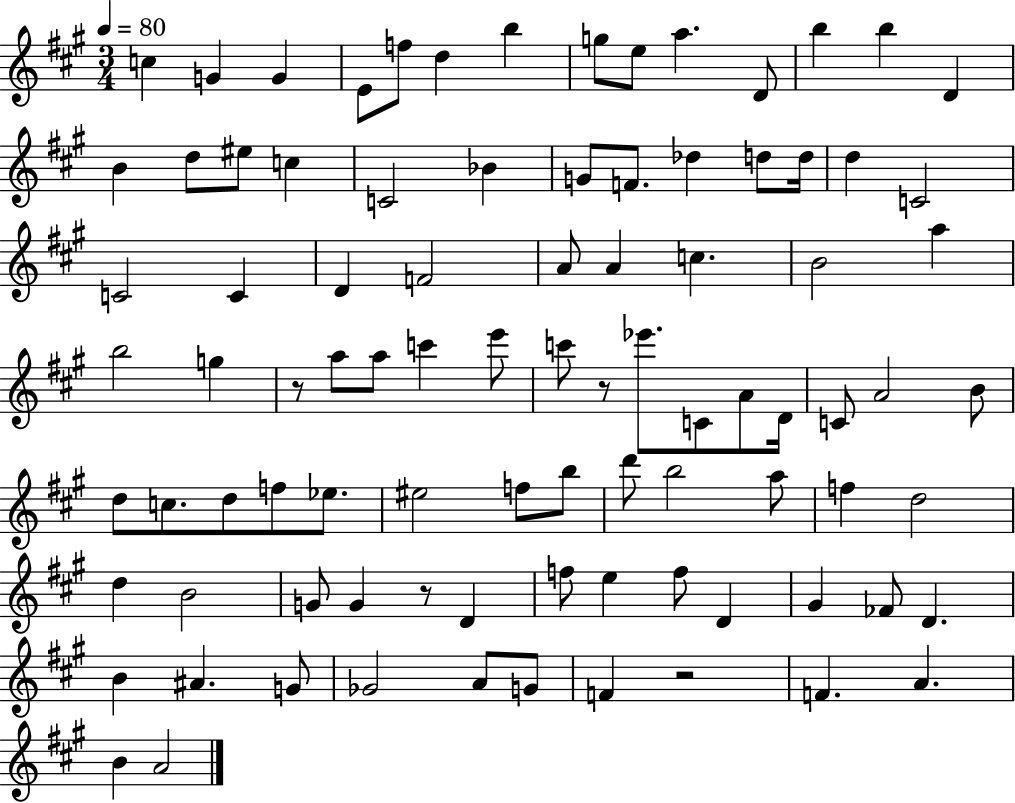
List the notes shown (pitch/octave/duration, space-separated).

C5/q G4/q G4/q E4/e F5/e D5/q B5/q G5/e E5/e A5/q. D4/e B5/q B5/q D4/q B4/q D5/e E#5/e C5/q C4/h Bb4/q G4/e F4/e. Db5/q D5/e D5/s D5/q C4/h C4/h C4/q D4/q F4/h A4/e A4/q C5/q. B4/h A5/q B5/h G5/q R/e A5/e A5/e C6/q E6/e C6/e R/e Eb6/e. C4/e A4/e D4/s C4/e A4/h B4/e D5/e C5/e. D5/e F5/e Eb5/e. E#5/h F5/e B5/e D6/e B5/h A5/e F5/q D5/h D5/q B4/h G4/e G4/q R/e D4/q F5/e E5/q F5/e D4/q G#4/q Fb4/e D4/q. B4/q A#4/q. G4/e Gb4/h A4/e G4/e F4/q R/h F4/q. A4/q. B4/q A4/h